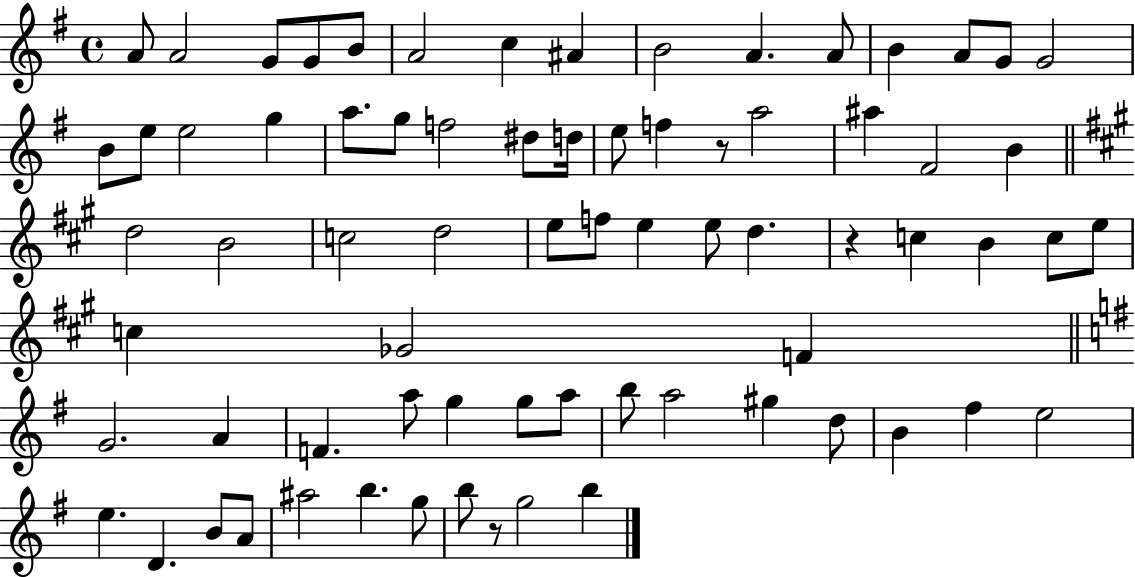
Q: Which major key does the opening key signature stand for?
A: G major